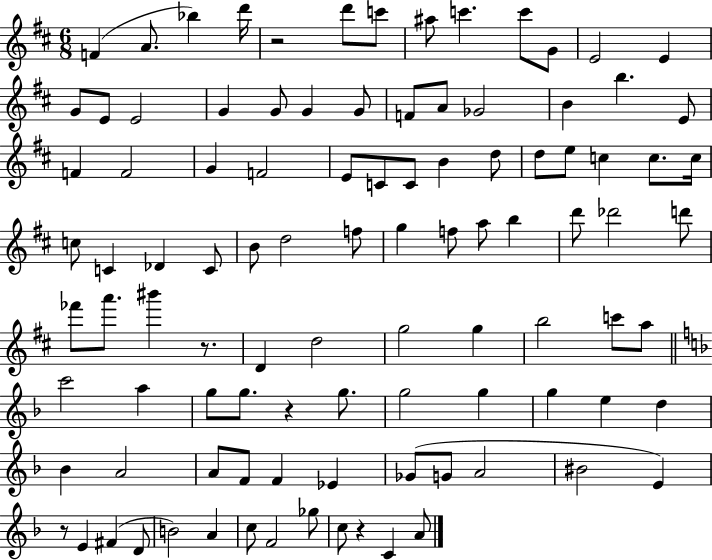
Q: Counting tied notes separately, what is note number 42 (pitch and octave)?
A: Db4